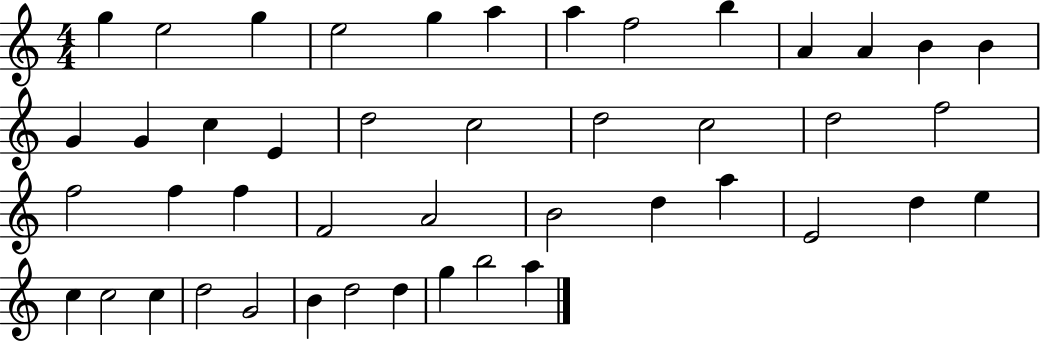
G5/q E5/h G5/q E5/h G5/q A5/q A5/q F5/h B5/q A4/q A4/q B4/q B4/q G4/q G4/q C5/q E4/q D5/h C5/h D5/h C5/h D5/h F5/h F5/h F5/q F5/q F4/h A4/h B4/h D5/q A5/q E4/h D5/q E5/q C5/q C5/h C5/q D5/h G4/h B4/q D5/h D5/q G5/q B5/h A5/q